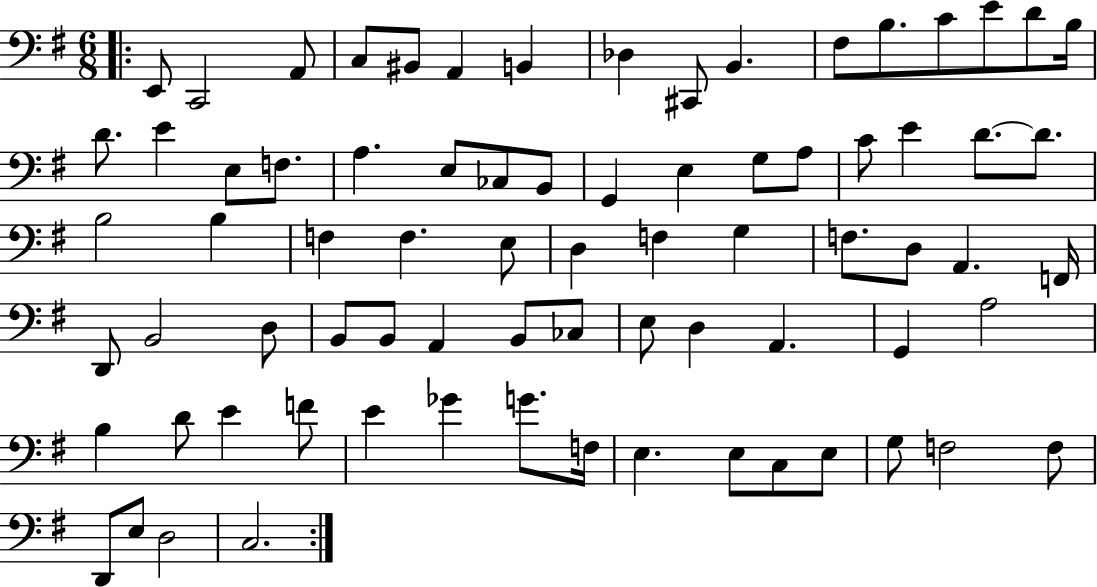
{
  \clef bass
  \numericTimeSignature
  \time 6/8
  \key g \major
  \repeat volta 2 { \bar ".|:" e,8 c,2 a,8 | c8 bis,8 a,4 b,4 | des4 cis,8 b,4. | fis8 b8. c'8 e'8 d'8 b16 | \break d'8. e'4 e8 f8. | a4. e8 ces8 b,8 | g,4 e4 g8 a8 | c'8 e'4 d'8.~ d'8. | \break b2 b4 | f4 f4. e8 | d4 f4 g4 | f8. d8 a,4. f,16 | \break d,8 b,2 d8 | b,8 b,8 a,4 b,8 ces8 | e8 d4 a,4. | g,4 a2 | \break b4 d'8 e'4 f'8 | e'4 ges'4 g'8. f16 | e4. e8 c8 e8 | g8 f2 f8 | \break d,8 e8 d2 | c2. | }
}